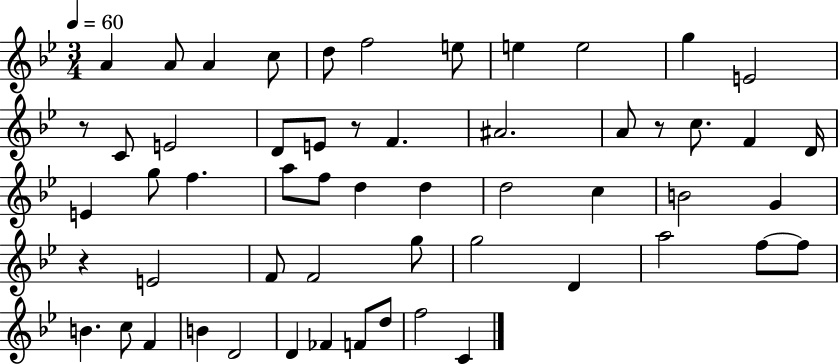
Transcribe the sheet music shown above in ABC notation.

X:1
T:
M:3/4
L:1/8
Q:1/4=60
K:Bb
A2 A A2 c | d f4 =e | =e2 =e4 | g2 =E4 |
z C =E4 | D =E z F3 | ^A6 | A z c3/2 F2 D/2 |
=E2 g f3 | a f d2 d2 | d4 c2 | =B4 G2 |
z2 =E4 | F F4 g | g4 D2 | a4 f- f |
=B3 c F2 | =B2 D4 | D2 _F2 =F d | f4 C2 |]